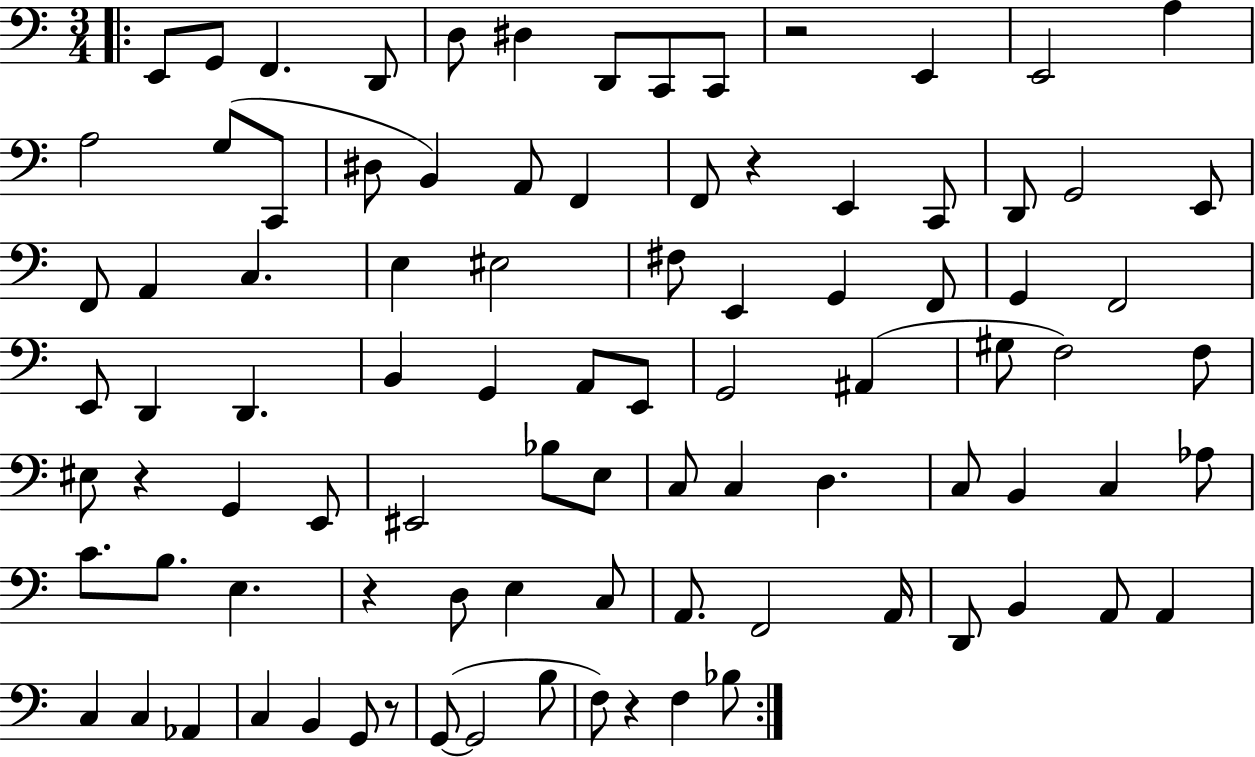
E2/e G2/e F2/q. D2/e D3/e D#3/q D2/e C2/e C2/e R/h E2/q E2/h A3/q A3/h G3/e C2/e D#3/e B2/q A2/e F2/q F2/e R/q E2/q C2/e D2/e G2/h E2/e F2/e A2/q C3/q. E3/q E#3/h F#3/e E2/q G2/q F2/e G2/q F2/h E2/e D2/q D2/q. B2/q G2/q A2/e E2/e G2/h A#2/q G#3/e F3/h F3/e E#3/e R/q G2/q E2/e E#2/h Bb3/e E3/e C3/e C3/q D3/q. C3/e B2/q C3/q Ab3/e C4/e. B3/e. E3/q. R/q D3/e E3/q C3/e A2/e. F2/h A2/s D2/e B2/q A2/e A2/q C3/q C3/q Ab2/q C3/q B2/q G2/e R/e G2/e G2/h B3/e F3/e R/q F3/q Bb3/e